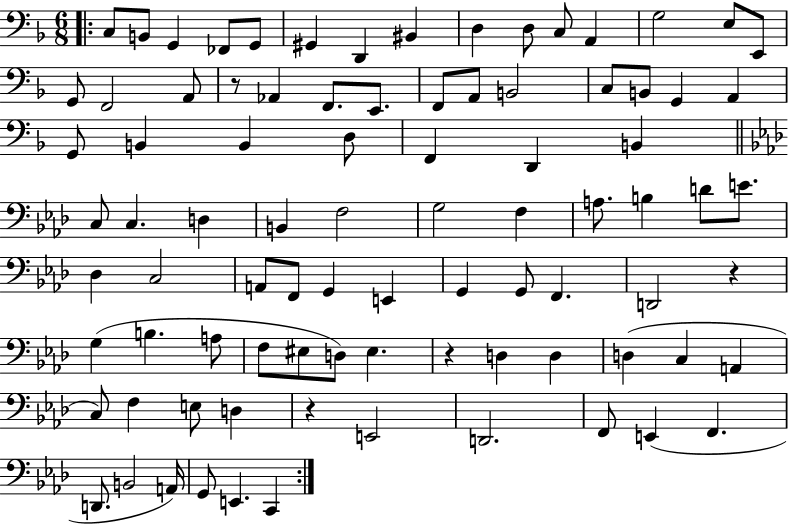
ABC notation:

X:1
T:
M:6/8
L:1/8
K:F clef=bass
|: C, =B,, G,,2 _F,, G,, | ^G,,2 D,,2 ^B,,2 | D,2 D, C, A,,2 | G,4 E, E,, |
G,, F,,4 A,, | z _A,,2 F,,3/2 E,,3/2 | F,, A,, =B,,4 | C, =B,, G,,2 A,,2 |
G,, =B,,2 =B,,2 D, | F,,2 D,,2 =B,,2 ||
K:Ab clef=bass
C, C,3 =D,2 | =B,,2 F,4 | G,4 F,2 | =A,3/2 =B,2 =D =E3/2 |
D,2 C,4 | =A,, F,, G,,2 =E,,2 | G,,2 G,, F,,3 | =D,,4 z2 |
(G,2 =B,3 =A, | F, ^E, =D,) ^E,3 | z2 =D,2 =D,2 | (=D,2 C,2 =A,,2 |
C,) F,2 =E, =D,2 | z2 =E,,4 | =D,,6 | F,, (=E,,2 F,,3 |
=D,,3/2 =B,,4 =A,,/2) | G,, =E,,3 C,,2 :|